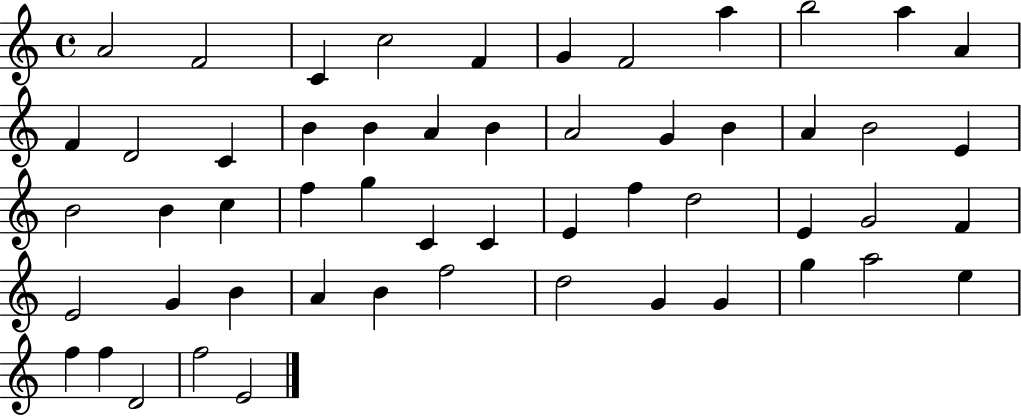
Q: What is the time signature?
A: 4/4